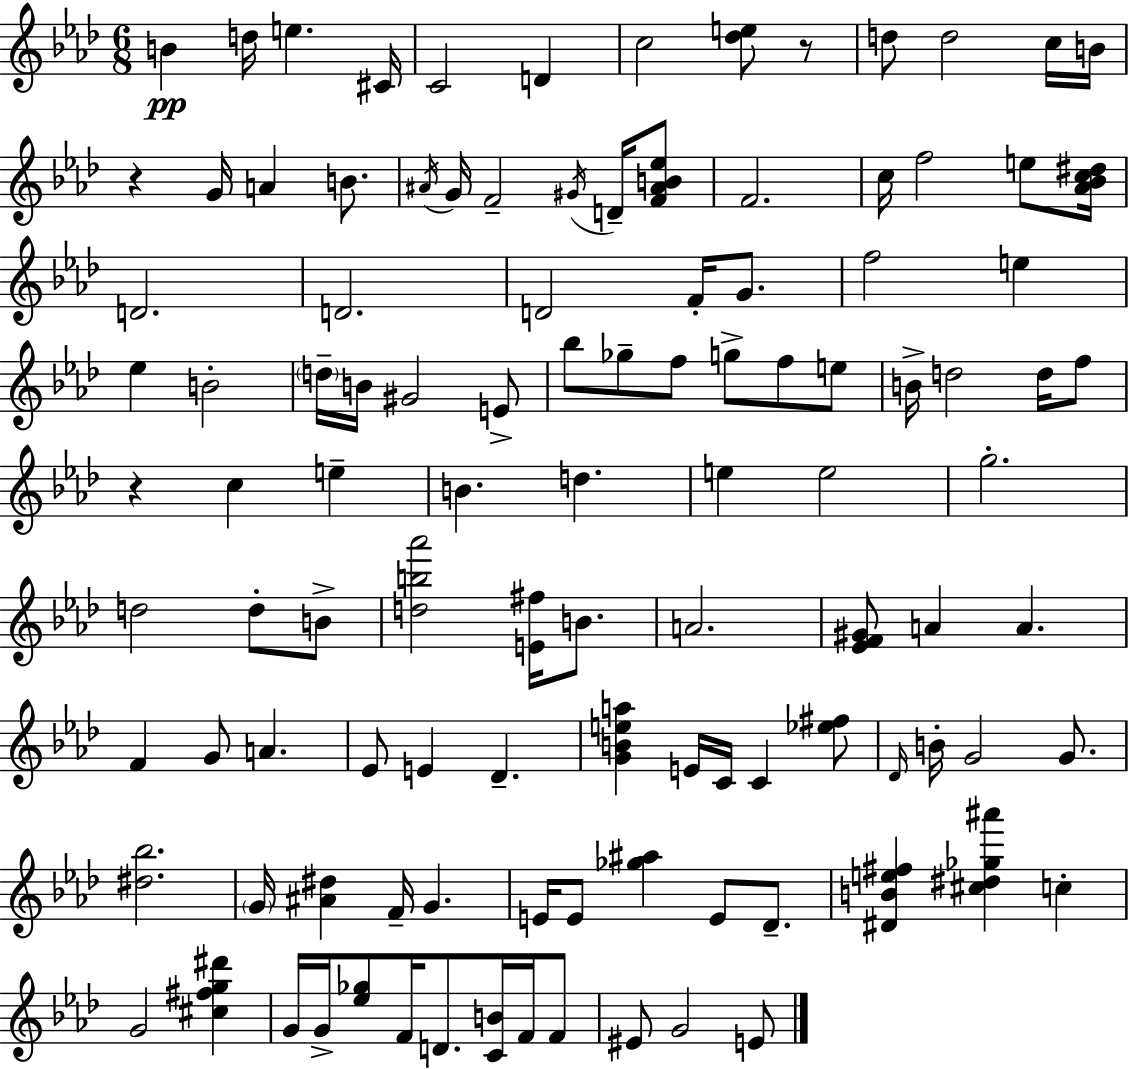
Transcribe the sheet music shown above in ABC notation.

X:1
T:
M:6/8
L:1/8
K:Fm
!pp!=B2 =d/2 =e3 ^C/2 | C4 =D2 | c4 [d=e] z | =d =d4 c/2 =B/2 |
z2 G/2 =A2 =B3/2 | {/^A/2} G/2 !tenuto!F4 {/^G/2} !tenuto!=D/2 [F^A=Be] | F6 | c/2 f4 =e [ABc^d]/2 |
=D6 | =D6 | =D4 .F/2 G3/2 | f4 =e2 |
e2 .=B4 | !tenuto!=d/2 =B/2 ^G4 !accent!=E | b !tenuto!_g f !accent!=g f =e | !accent!=B/2 =d4 =d/2 f |
z2 c2 !tenuto!=e2 | =B3 =d3 | =e2 =e4 | .g6 |
=d4 .=d !accent!=B | [=d=ba']4 [=E^f]/2 =B3/2 | =A6 | [EF^G] =A2 =A3 |
F2 G =A3 | E =E2 !tenuto!D3 | [G=B=e=a]2 =E/2 C/2 C2 [_e^f] | {D/2} .=B/2 G4 G3/2 |
[^db]6 | G/2 [^A^d]2 !tenuto!F/2 G3 | =E/2 =E [_g^a]2 =E !tenuto!D3/2 | [^D=B=e^f]2 [^c^d_g^a']2 .=c2 |
G4 [^c^fg^d']2 | G/2 !accent!G/2 [e_g] F/2 =D3/2 [C=B]/2 F/2 F | ^E G4 =E |]